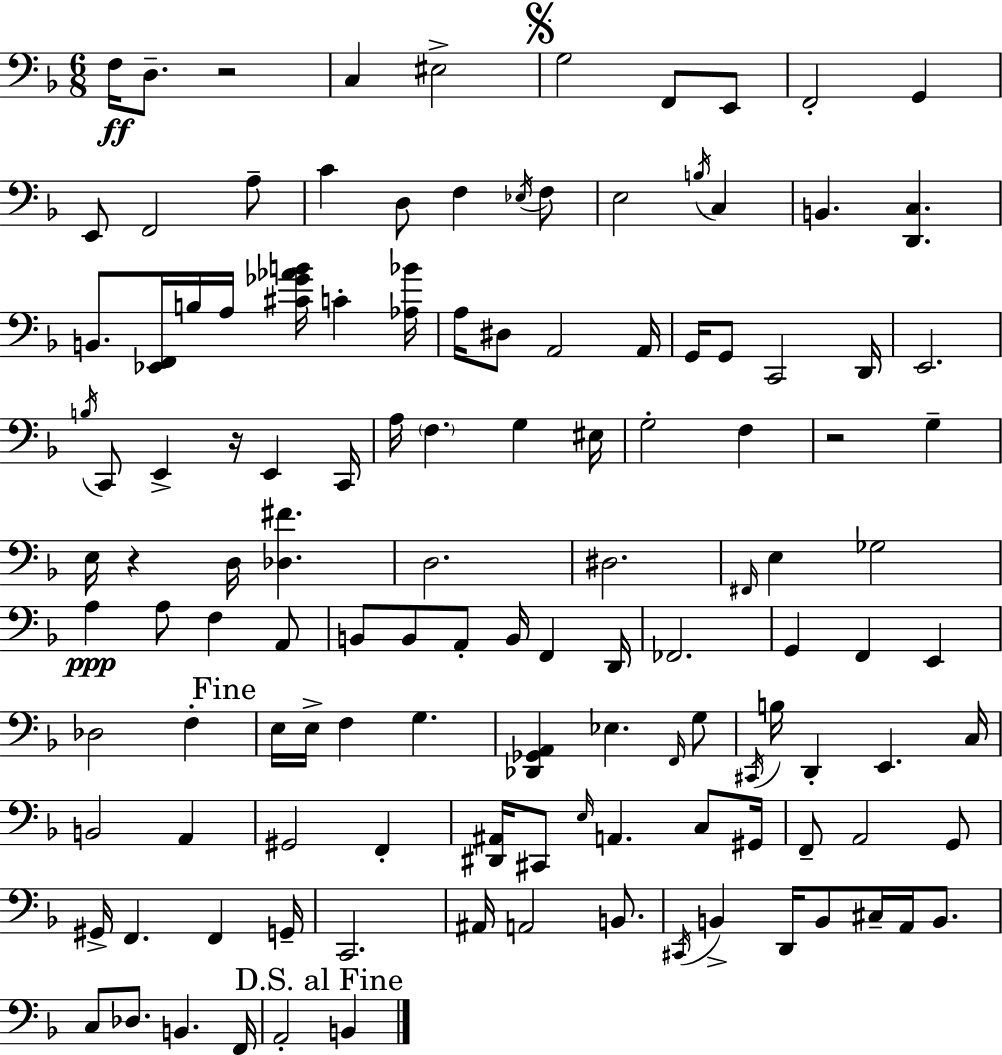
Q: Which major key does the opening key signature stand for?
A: F major